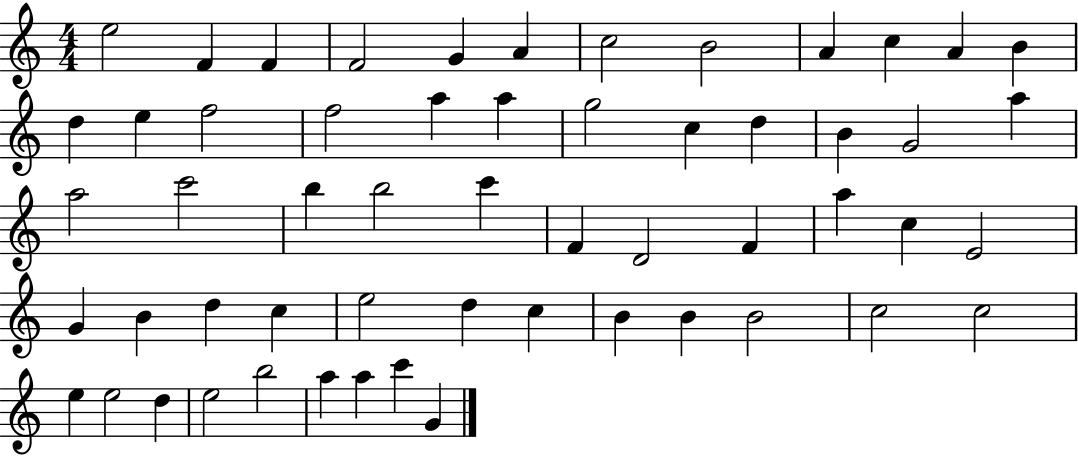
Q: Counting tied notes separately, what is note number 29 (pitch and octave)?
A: C6